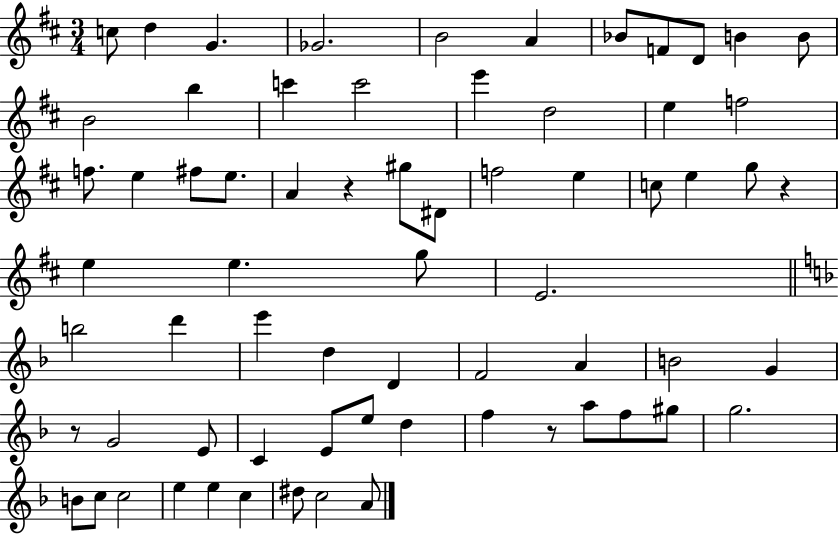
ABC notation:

X:1
T:
M:3/4
L:1/8
K:D
=c d2 G3 | _G6 | B4 A2 | _B =F D =B2 =B |
B4 b2 | =c'2 =c'4 | e'2 d4 | e2 =f4 |
=f3/2 e2 ^f e3/2 | A2 z2 ^g ^D | =f4 e2 | =c e2 g z2 |
e2 e3 g | E6 ||
K:Dm
=b4 d'2 | e'2 d2 D2 | F4 A2 | =B4 G2 |
z G4 E | C2 E e d2 | f2 z a f ^g | g6 |
=B c c4 | e2 e2 c2 | ^d c4 A |]